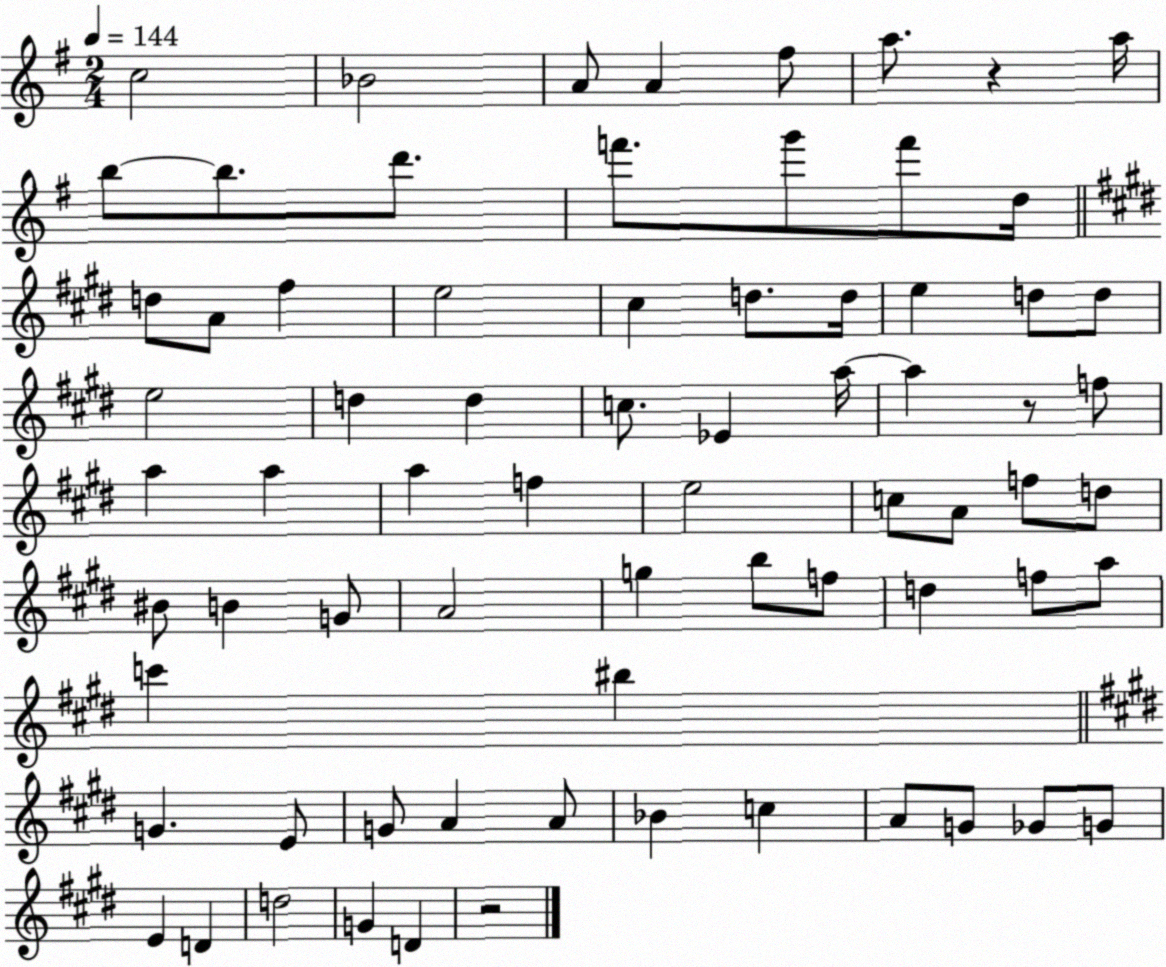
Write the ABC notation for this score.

X:1
T:
M:2/4
L:1/8
Q:1/4=144
K:G
c4 | _B4 | A A2 f | a3/2 z2 a/2 |
b- b3/2 d'3/2 | =f'3/2 g' =f' d/2 ||
K:E
=d A f2 | e4 | c2 =d3/2 =d/2 | e2 =d =d |
e4 | =d2 =d2 | =c3/2 _E2 a/2- | a2 z =f |
a2 a2 | a2 =f2 | e4 | =c A =f =d |
^B =B2 =G | A4 | =g2 b =f | =d2 =f a |
=c'2 ^b2 ||
K:E
=G3 E | =G A2 A | _B2 =c2 | A =G _G =G |
E2 =D2 | =d4 | =G2 =D2 | z4 |]